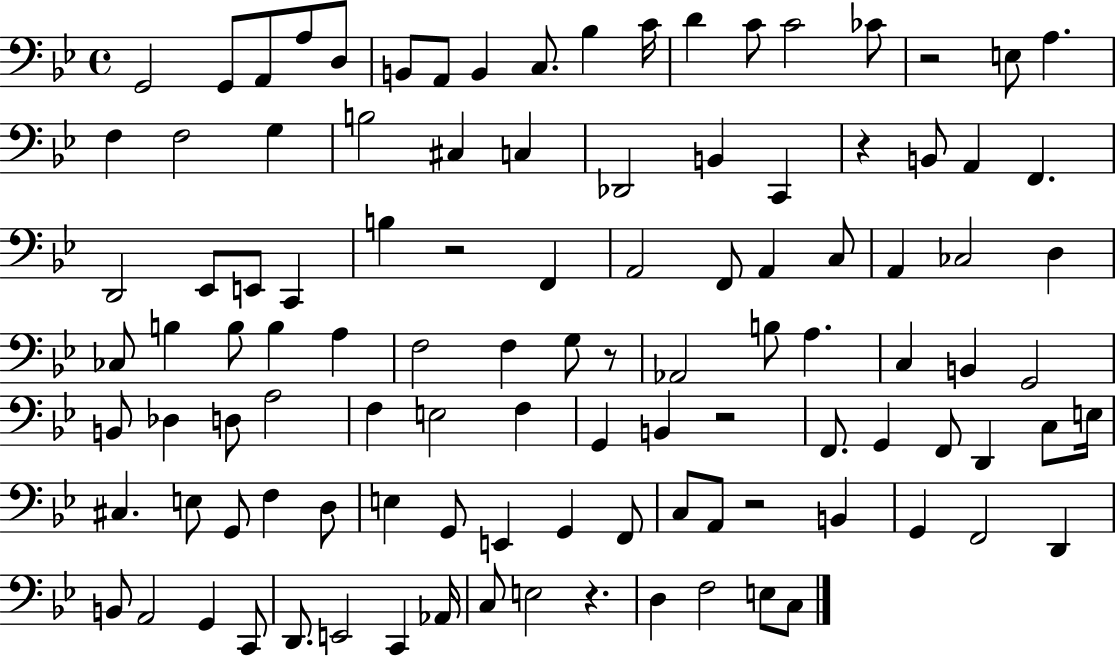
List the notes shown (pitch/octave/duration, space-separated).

G2/h G2/e A2/e A3/e D3/e B2/e A2/e B2/q C3/e. Bb3/q C4/s D4/q C4/e C4/h Cb4/e R/h E3/e A3/q. F3/q F3/h G3/q B3/h C#3/q C3/q Db2/h B2/q C2/q R/q B2/e A2/q F2/q. D2/h Eb2/e E2/e C2/q B3/q R/h F2/q A2/h F2/e A2/q C3/e A2/q Cb3/h D3/q Cb3/e B3/q B3/e B3/q A3/q F3/h F3/q G3/e R/e Ab2/h B3/e A3/q. C3/q B2/q G2/h B2/e Db3/q D3/e A3/h F3/q E3/h F3/q G2/q B2/q R/h F2/e. G2/q F2/e D2/q C3/e E3/s C#3/q. E3/e G2/e F3/q D3/e E3/q G2/e E2/q G2/q F2/e C3/e A2/e R/h B2/q G2/q F2/h D2/q B2/e A2/h G2/q C2/e D2/e. E2/h C2/q Ab2/s C3/e E3/h R/q. D3/q F3/h E3/e C3/e